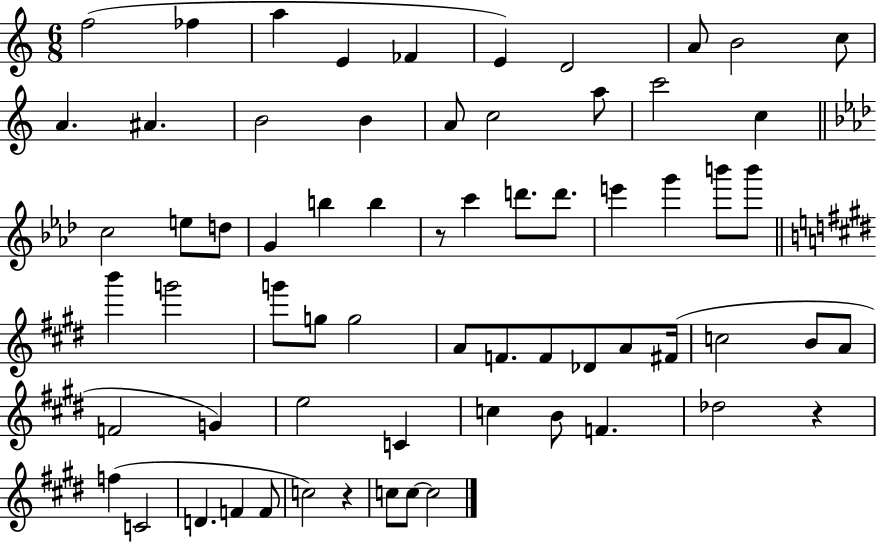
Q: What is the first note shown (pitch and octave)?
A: F5